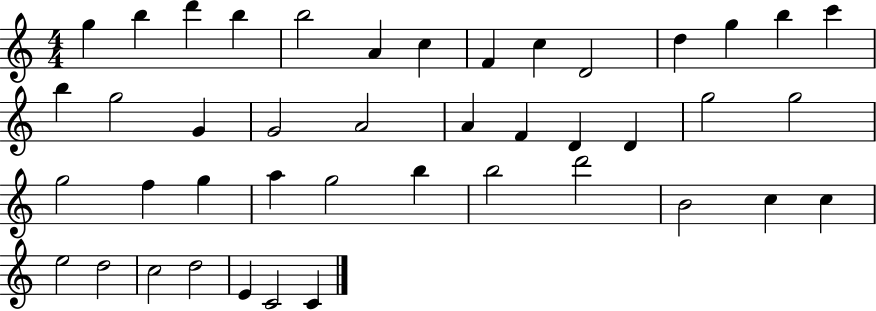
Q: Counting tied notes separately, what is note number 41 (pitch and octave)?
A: E4